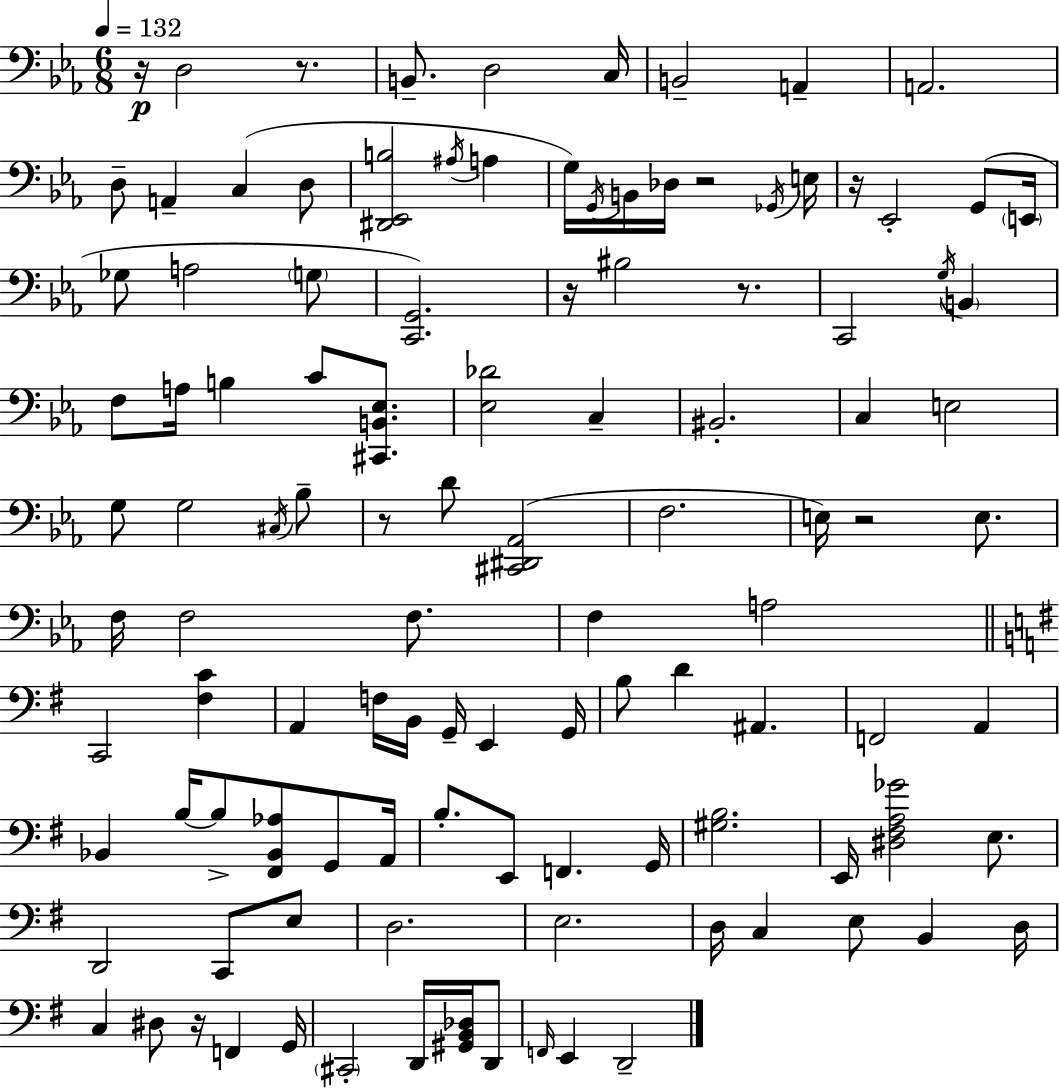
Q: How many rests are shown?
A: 9